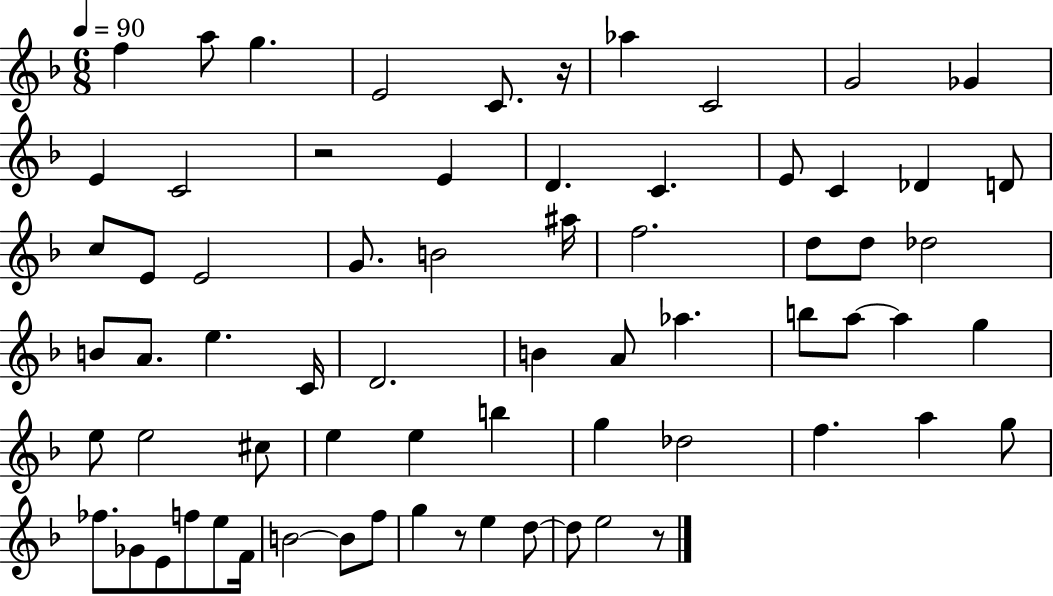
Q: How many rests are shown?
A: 4